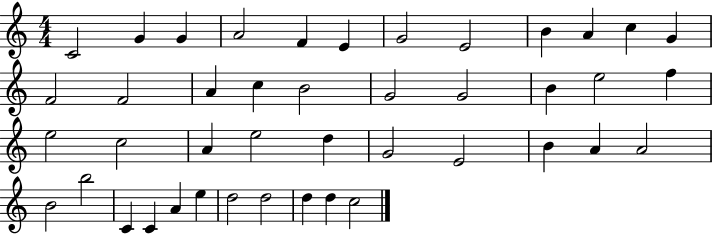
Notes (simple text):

C4/h G4/q G4/q A4/h F4/q E4/q G4/h E4/h B4/q A4/q C5/q G4/q F4/h F4/h A4/q C5/q B4/h G4/h G4/h B4/q E5/h F5/q E5/h C5/h A4/q E5/h D5/q G4/h E4/h B4/q A4/q A4/h B4/h B5/h C4/q C4/q A4/q E5/q D5/h D5/h D5/q D5/q C5/h